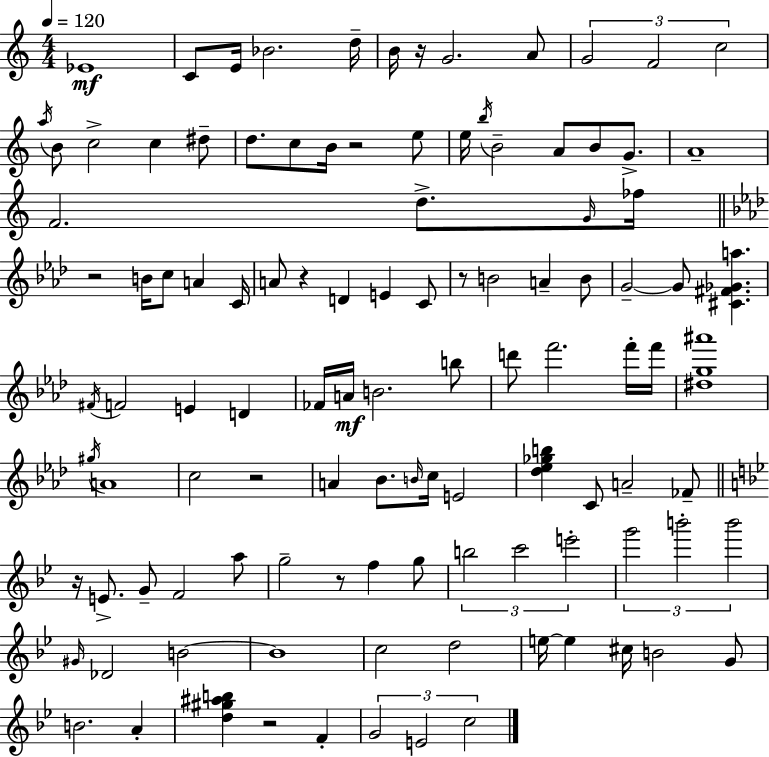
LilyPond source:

{
  \clef treble
  \numericTimeSignature
  \time 4/4
  \key a \minor
  \tempo 4 = 120
  ees'1\mf | c'8 e'16 bes'2. d''16-- | b'16 r16 g'2. a'8 | \tuplet 3/2 { g'2 f'2 c''2 } | \break \acciaccatura { a''16 } b'8 c''2-> c''4 dis''8-- | d''8. c''8 b'16 r2 e''8 | e''16 \acciaccatura { b''16 } b'2-- a'8 b'8 g'8.-> | a'1-- | \break f'2. d''8.-> \grace { g'16 } fes''16 | \bar "||" \break \key aes \major r2 b'16 c''8 a'4 c'16 | a'8 r4 d'4 e'4 c'8 | r8 b'2 a'4-- b'8 | g'2--~ g'8 <cis' fis' ges' a''>4. | \break \acciaccatura { fis'16 } f'2 e'4 d'4 | fes'16 a'16\mf b'2. b''8 | d'''8 f'''2. f'''16-. f'''16 | <dis'' g'' ais'''>1 | \break \acciaccatura { gis''16 } a'1 | c''2 r2 | a'4 bes'8. \grace { b'16 } c''16 e'2 | <des'' ees'' ges'' b''>4 c'8 a'2-- fes'8-- | \break \bar "||" \break \key bes \major r16 e'8.-> g'8-- f'2 a''8 | g''2-- r8 f''4 g''8 | \tuplet 3/2 { b''2 c'''2 e'''2-. } | \tuplet 3/2 { g'''2 b'''2-. b'''2 } | \break \grace { gis'16 } des'2 b'2~ | b'1 | c''2 d''2 | e''16~ e''4 cis''16 b'2 g'8 | \break b'2. a'4-. | <d'' gis'' ais'' b''>4 r2 f'4-. | \tuplet 3/2 { g'2 e'2 c''2 } | \bar "|."
}